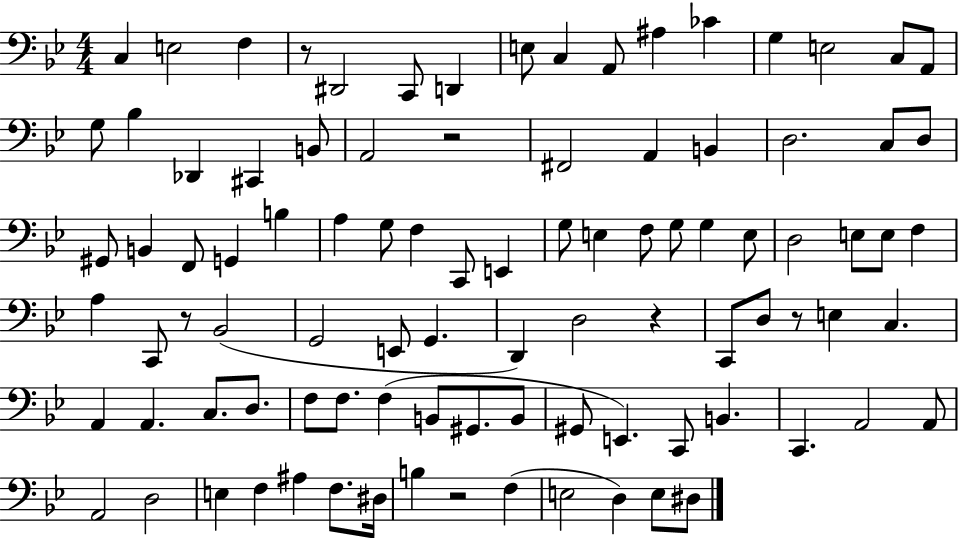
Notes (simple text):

C3/q E3/h F3/q R/e D#2/h C2/e D2/q E3/e C3/q A2/e A#3/q Cb4/q G3/q E3/h C3/e A2/e G3/e Bb3/q Db2/q C#2/q B2/e A2/h R/h F#2/h A2/q B2/q D3/h. C3/e D3/e G#2/e B2/q F2/e G2/q B3/q A3/q G3/e F3/q C2/e E2/q G3/e E3/q F3/e G3/e G3/q E3/e D3/h E3/e E3/e F3/q A3/q C2/e R/e Bb2/h G2/h E2/e G2/q. D2/q D3/h R/q C2/e D3/e R/e E3/q C3/q. A2/q A2/q. C3/e. D3/e. F3/e F3/e. F3/q B2/e G#2/e. B2/e G#2/e E2/q. C2/e B2/q. C2/q. A2/h A2/e A2/h D3/h E3/q F3/q A#3/q F3/e. D#3/s B3/q R/h F3/q E3/h D3/q E3/e D#3/e